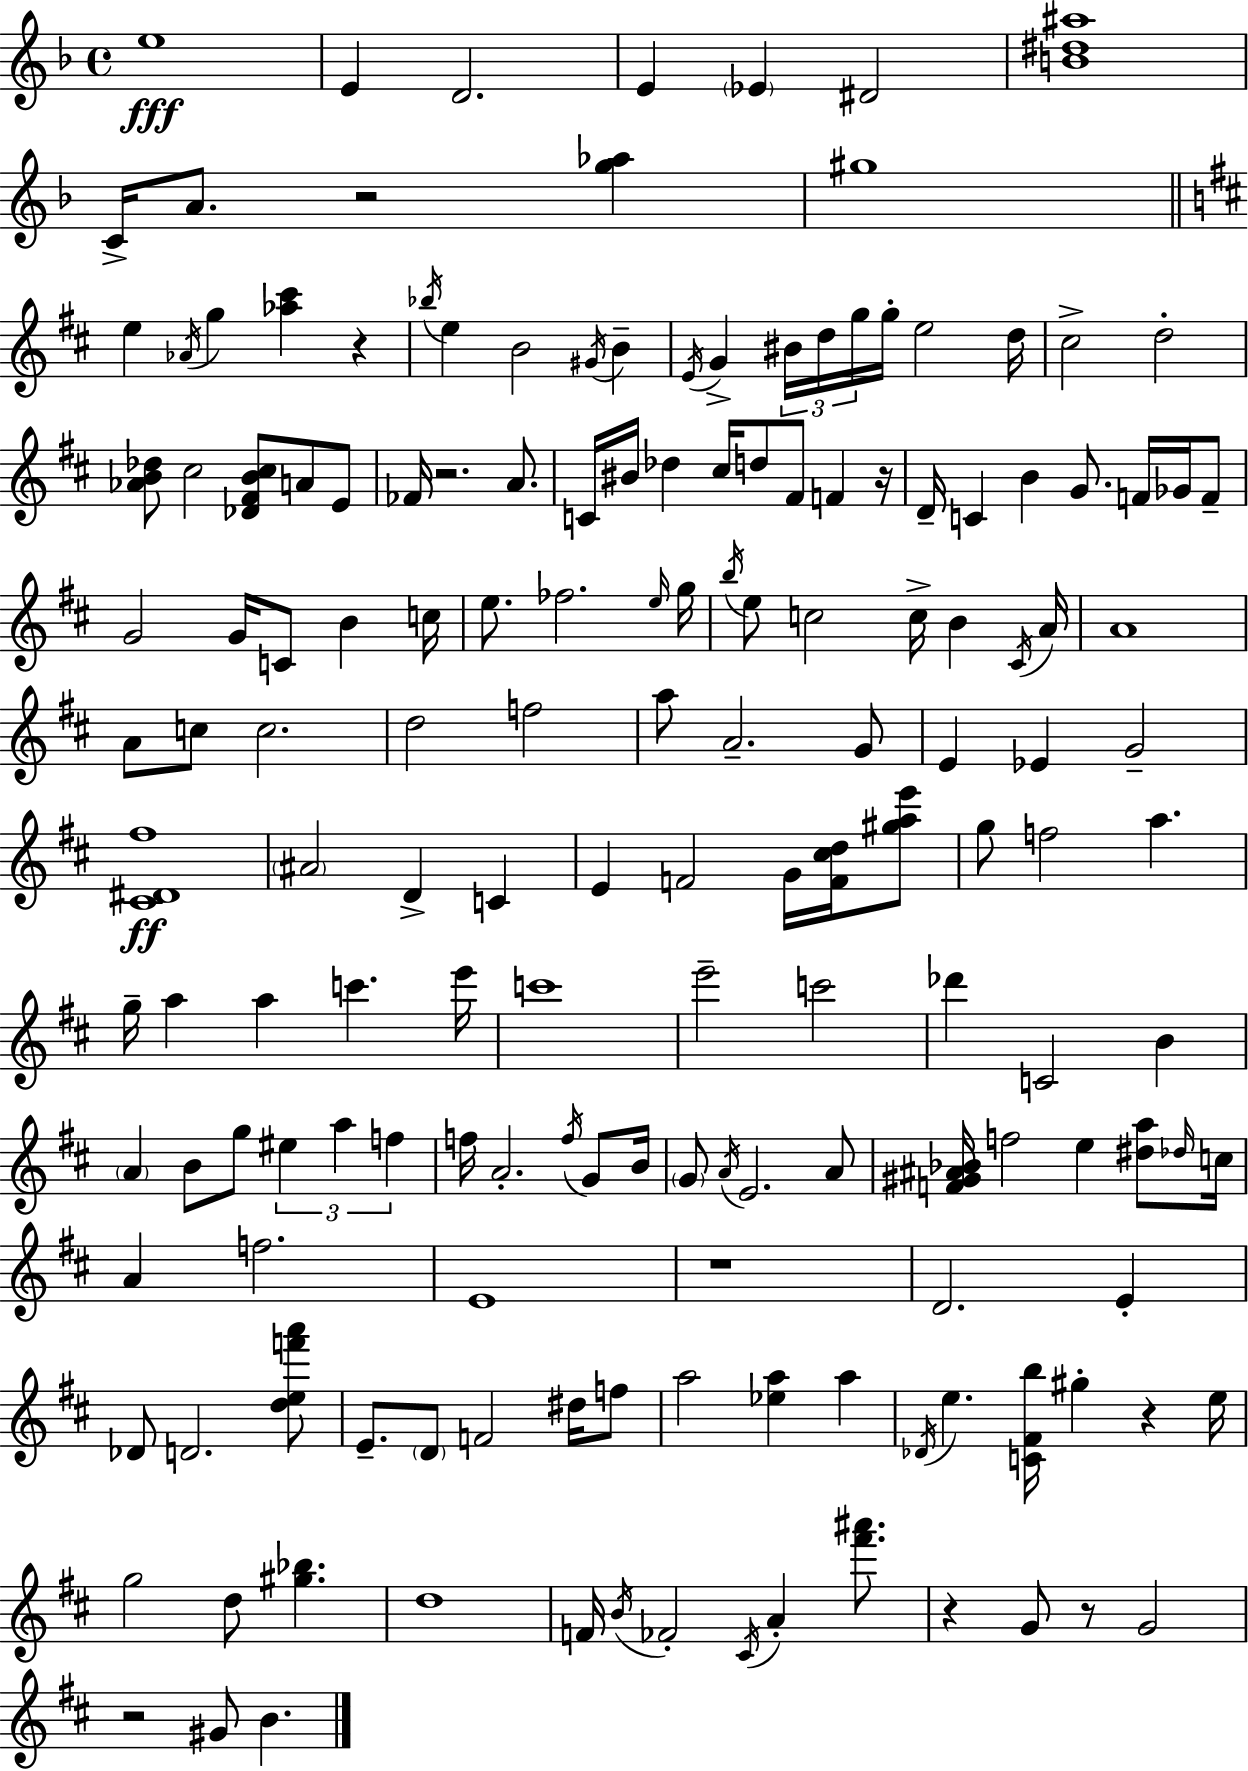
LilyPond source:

{
  \clef treble
  \time 4/4
  \defaultTimeSignature
  \key f \major
  e''1\fff | e'4 d'2. | e'4 \parenthesize ees'4 dis'2 | <b' dis'' ais''>1 | \break c'16-> a'8. r2 <g'' aes''>4 | gis''1 | \bar "||" \break \key d \major e''4 \acciaccatura { aes'16 } g''4 <aes'' cis'''>4 r4 | \acciaccatura { bes''16 } e''4 b'2 \acciaccatura { gis'16 } b'4-- | \acciaccatura { e'16 } g'4-> \tuplet 3/2 { bis'16 d''16 g''16 } g''16-. e''2 d''16 | cis''2-> d''2-. | \break <aes' b' des''>8 cis''2 <des' fis' b' cis''>8 a'8 e'8 | fes'16 r2. a'8. | c'16 bis'16 des''4 cis''16 d''8 fis'8 f'4 r16 | d'16-- c'4 b'4 g'8. f'16 ges'16 f'8-- | \break g'2 g'16 c'8 b'4 c''16 | e''8. fes''2. \grace { e''16 } g''16 | \acciaccatura { b''16 } e''8 c''2 c''16-> b'4 \acciaccatura { cis'16 } a'16 | a'1 | \break a'8 c''8 c''2. | d''2 f''2 | a''8 a'2.-- g'8 | e'4 ees'4 g'2-- | \break <cis' dis' fis''>1\ff | \parenthesize ais'2 d'4-> c'4 | e'4 f'2 g'16 <f' cis'' d''>16 <gis'' a'' e'''>8 | g''8 f''2 a''4. | \break g''16-- a''4 a''4 c'''4. e'''16 | c'''1 | e'''2-- c'''2 | des'''4 c'2 b'4 | \break \parenthesize a'4 b'8 g''8 \tuplet 3/2 { eis''4 a''4 f''4 } | f''16 a'2.-. \acciaccatura { f''16 } g'8 b'16 | \parenthesize g'8 \acciaccatura { a'16 } e'2. a'8 | <f' gis' ais' bes'>16 f''2 e''4 <dis'' a''>8 \grace { des''16 } c''16 | \break a'4 f''2. | e'1 | r1 | d'2. e'4-. | \break des'8 d'2. <d'' e'' f''' a'''>8 | e'8.-- \parenthesize d'8 f'2 dis''16 f''8 | a''2 <ees'' a''>4 a''4 | \acciaccatura { des'16 } e''4. <c' fis' b''>16 gis''4-. r4 e''16 | \break g''2 d''8 <gis'' bes''>4. | d''1 | f'16 \acciaccatura { b'16 } fes'2-. \acciaccatura { cis'16 } a'4-. <fis''' ais'''>8. | r4 g'8 r8 g'2 | \break r2 gis'8 b'4. | \bar "|."
}